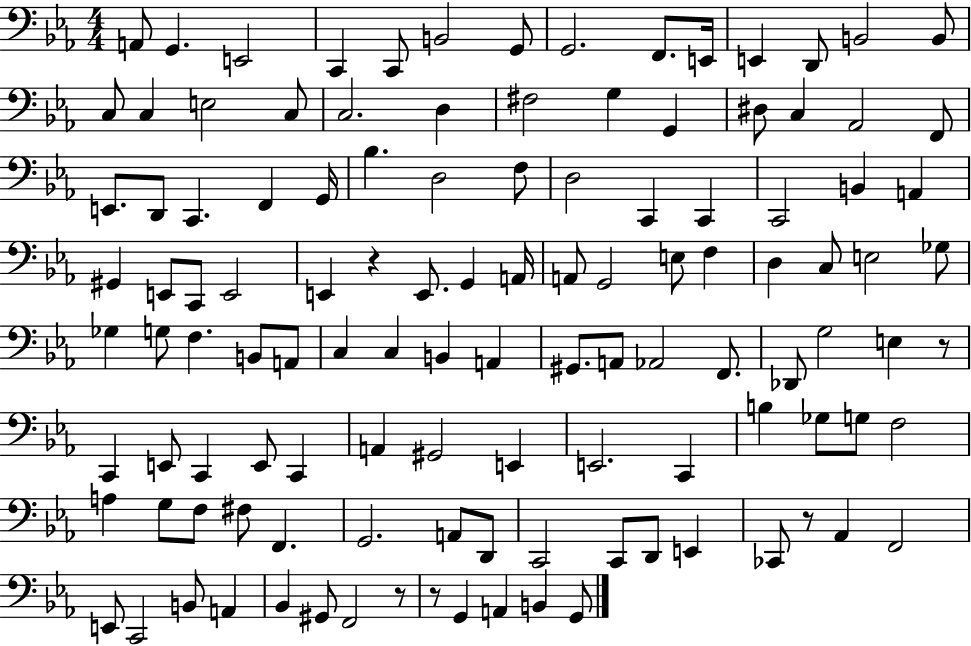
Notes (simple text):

A2/e G2/q. E2/h C2/q C2/e B2/h G2/e G2/h. F2/e. E2/s E2/q D2/e B2/h B2/e C3/e C3/q E3/h C3/e C3/h. D3/q F#3/h G3/q G2/q D#3/e C3/q Ab2/h F2/e E2/e. D2/e C2/q. F2/q G2/s Bb3/q. D3/h F3/e D3/h C2/q C2/q C2/h B2/q A2/q G#2/q E2/e C2/e E2/h E2/q R/q E2/e. G2/q A2/s A2/e G2/h E3/e F3/q D3/q C3/e E3/h Gb3/e Gb3/q G3/e F3/q. B2/e A2/e C3/q C3/q B2/q A2/q G#2/e. A2/e Ab2/h F2/e. Db2/e G3/h E3/q R/e C2/q E2/e C2/q E2/e C2/q A2/q G#2/h E2/q E2/h. C2/q B3/q Gb3/e G3/e F3/h A3/q G3/e F3/e F#3/e F2/q. G2/h. A2/e D2/e C2/h C2/e D2/e E2/q Cb2/e R/e Ab2/q F2/h E2/e C2/h B2/e A2/q Bb2/q G#2/e F2/h R/e R/e G2/q A2/q B2/q G2/e